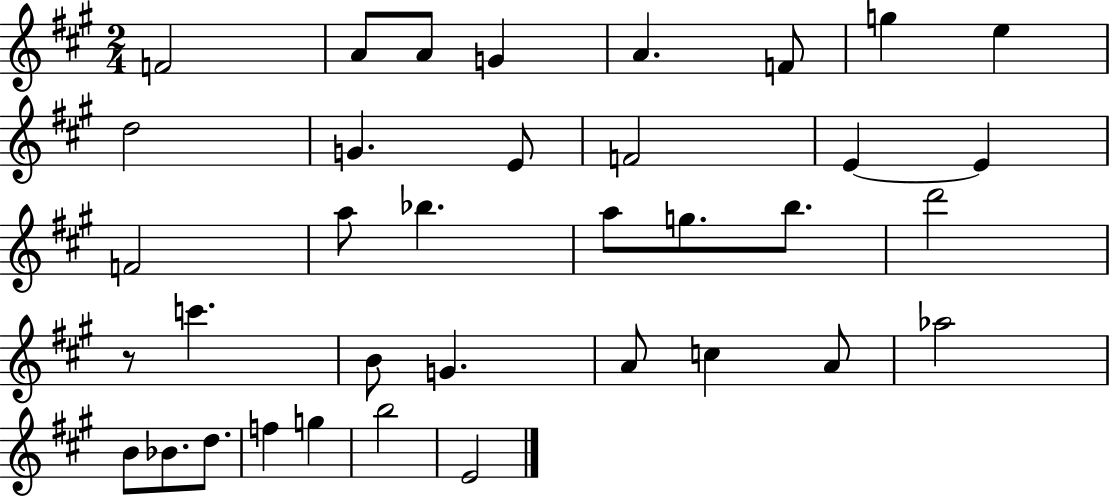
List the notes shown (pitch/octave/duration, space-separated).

F4/h A4/e A4/e G4/q A4/q. F4/e G5/q E5/q D5/h G4/q. E4/e F4/h E4/q E4/q F4/h A5/e Bb5/q. A5/e G5/e. B5/e. D6/h R/e C6/q. B4/e G4/q. A4/e C5/q A4/e Ab5/h B4/e Bb4/e. D5/e. F5/q G5/q B5/h E4/h